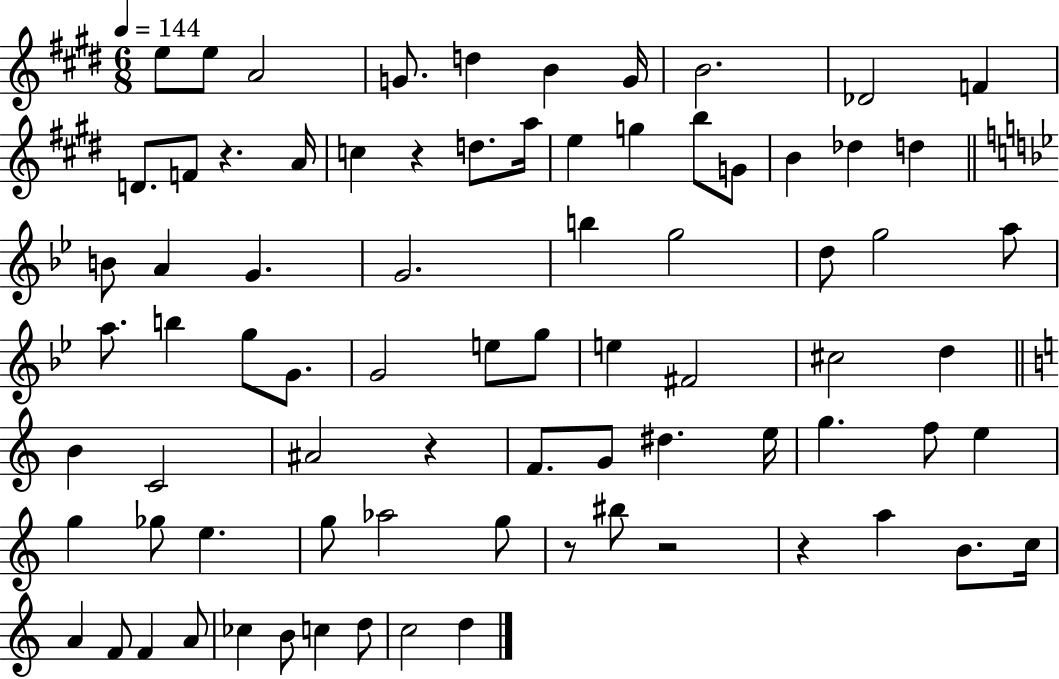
{
  \clef treble
  \numericTimeSignature
  \time 6/8
  \key e \major
  \tempo 4 = 144
  e''8 e''8 a'2 | g'8. d''4 b'4 g'16 | b'2. | des'2 f'4 | \break d'8. f'8 r4. a'16 | c''4 r4 d''8. a''16 | e''4 g''4 b''8 g'8 | b'4 des''4 d''4 | \break \bar "||" \break \key g \minor b'8 a'4 g'4. | g'2. | b''4 g''2 | d''8 g''2 a''8 | \break a''8. b''4 g''8 g'8. | g'2 e''8 g''8 | e''4 fis'2 | cis''2 d''4 | \break \bar "||" \break \key a \minor b'4 c'2 | ais'2 r4 | f'8. g'8 dis''4. e''16 | g''4. f''8 e''4 | \break g''4 ges''8 e''4. | g''8 aes''2 g''8 | r8 bis''8 r2 | r4 a''4 b'8. c''16 | \break a'4 f'8 f'4 a'8 | ces''4 b'8 c''4 d''8 | c''2 d''4 | \bar "|."
}